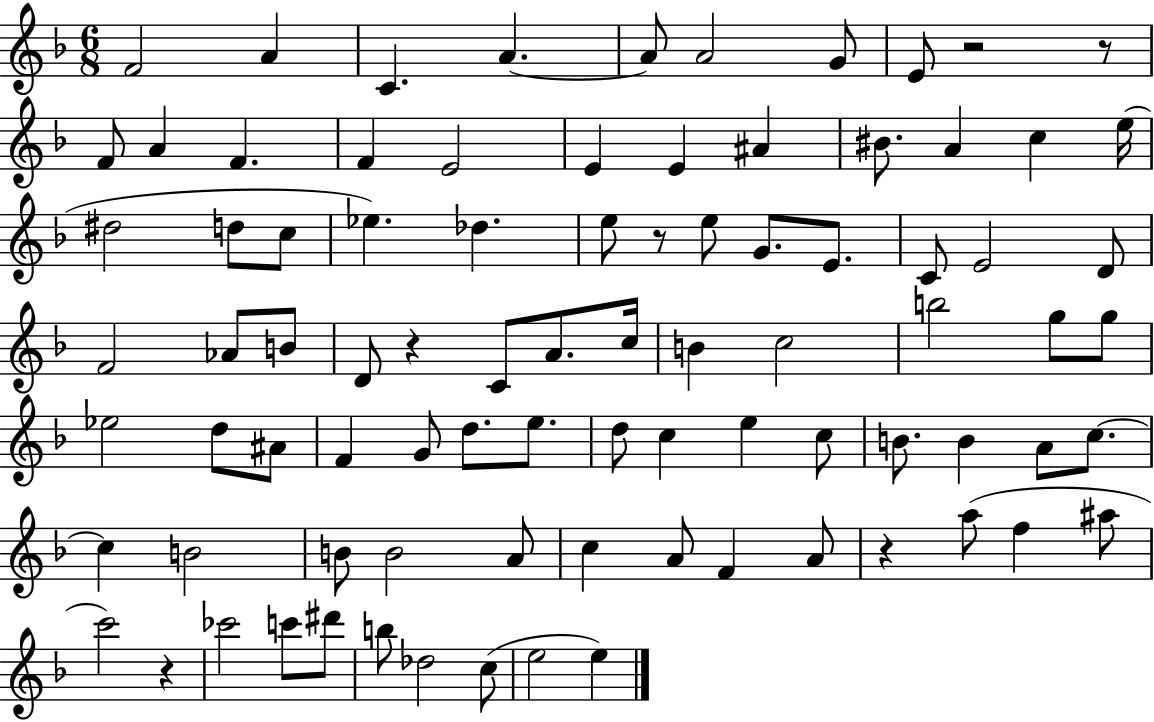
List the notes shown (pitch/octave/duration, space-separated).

F4/h A4/q C4/q. A4/q. A4/e A4/h G4/e E4/e R/h R/e F4/e A4/q F4/q. F4/q E4/h E4/q E4/q A#4/q B#4/e. A4/q C5/q E5/s D#5/h D5/e C5/e Eb5/q. Db5/q. E5/e R/e E5/e G4/e. E4/e. C4/e E4/h D4/e F4/h Ab4/e B4/e D4/e R/q C4/e A4/e. C5/s B4/q C5/h B5/h G5/e G5/e Eb5/h D5/e A#4/e F4/q G4/e D5/e. E5/e. D5/e C5/q E5/q C5/e B4/e. B4/q A4/e C5/e. C5/q B4/h B4/e B4/h A4/e C5/q A4/e F4/q A4/e R/q A5/e F5/q A#5/e C6/h R/q Cb6/h C6/e D#6/e B5/e Db5/h C5/e E5/h E5/q